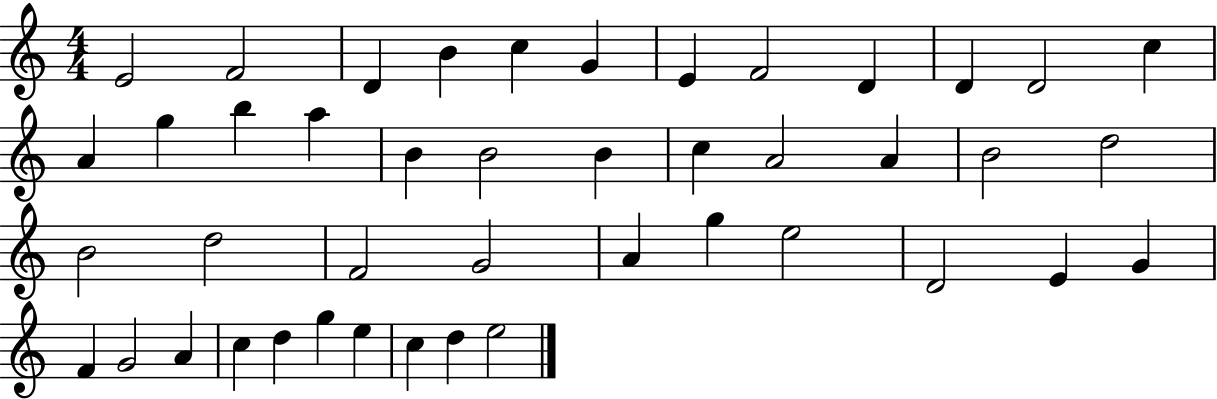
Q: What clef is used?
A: treble